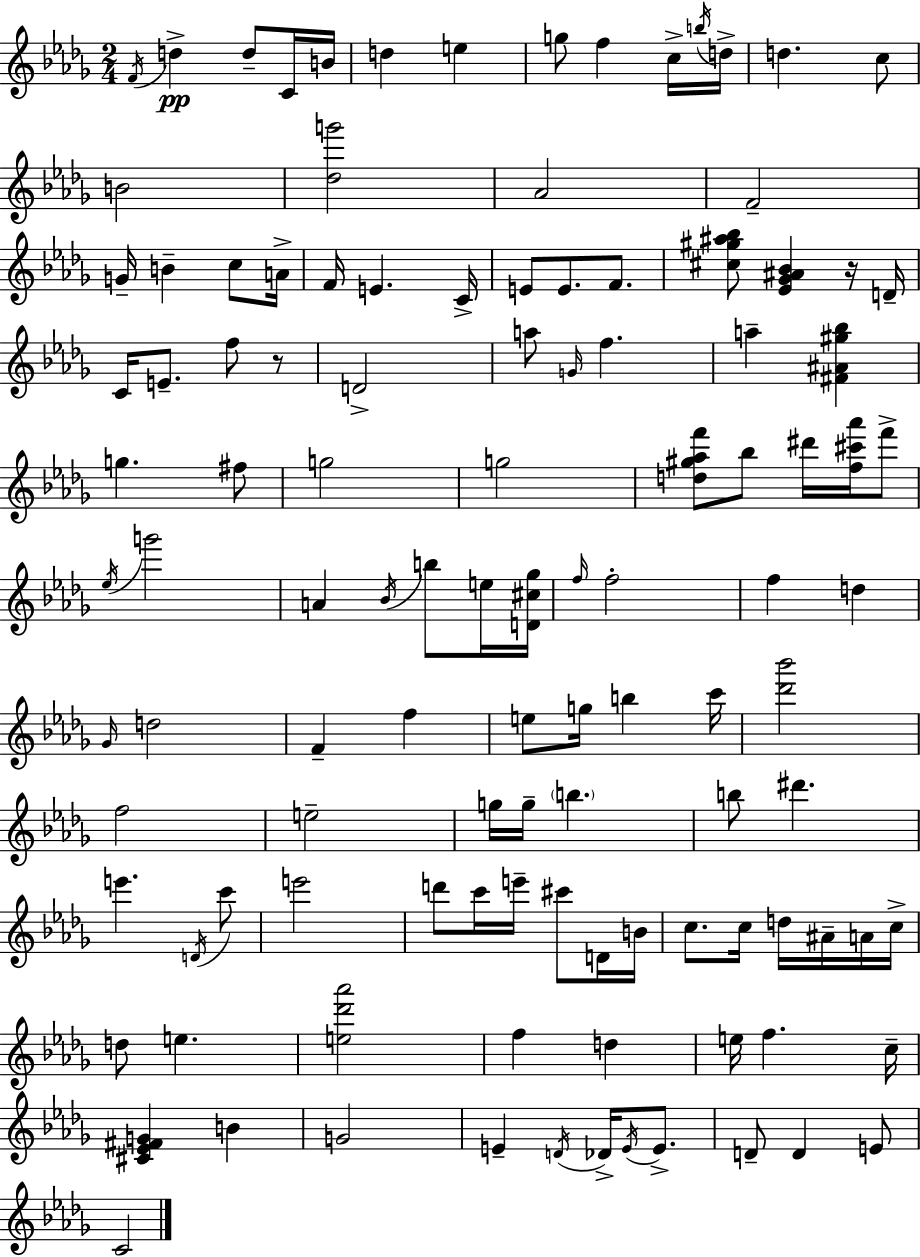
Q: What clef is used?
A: treble